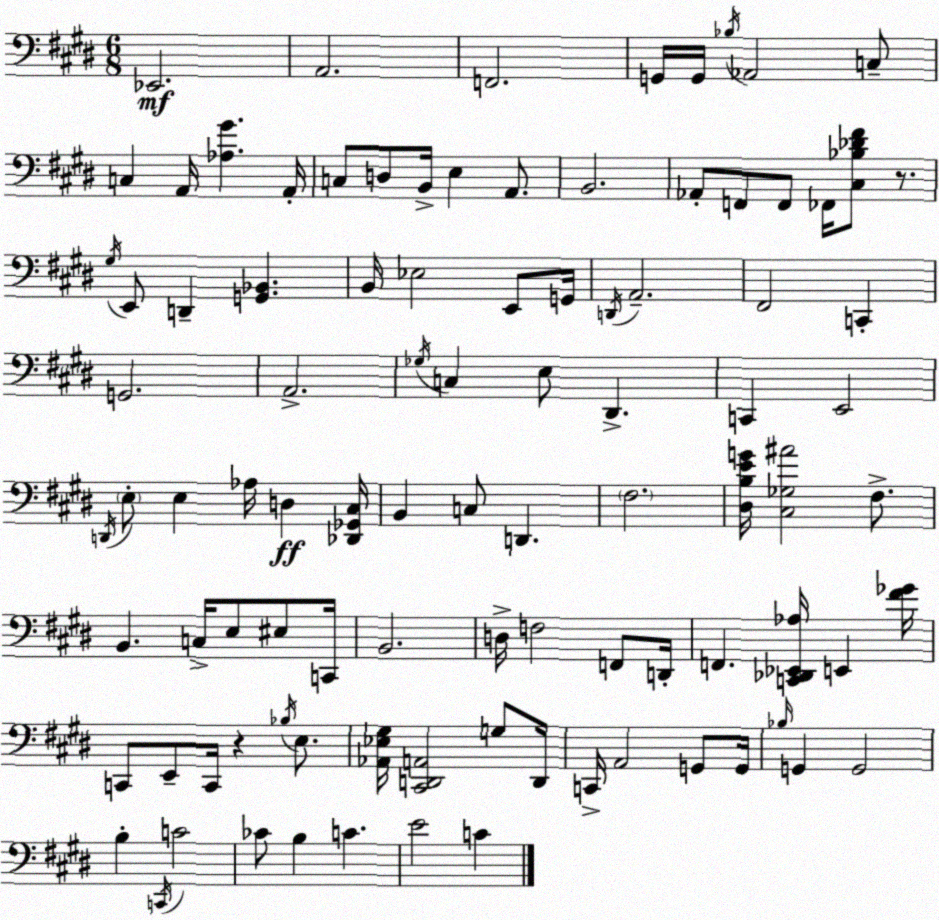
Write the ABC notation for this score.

X:1
T:
M:6/8
L:1/8
K:E clef=bass
!mf!_E,,6 | A,,6 | =F,,6 | =G,,/2 =G,,/2 {/_B,/2} _A,,4 !tenuto!=C, |
=C,2 A,,/2 [_A,G]3 .=A,,/2 | =C, =D, !accent!B,,/2 E,2 A,,3/2 | B,,6 | ._A,, =F,, =F,, _F,,/2 [C,_B,_D^F] z3/2 |
{/G,/2} E,, !tenuto!=D,,2 [=G,,_B,,]3 | B,,/2 _E,4 =E,, =G,,/2 | {/=D,,/2} !tenuto!A,,6 | F,,4 .=C,,2 |
=G,,6 | !accent!A,,6 | {/_G,/2} =C,2 E, !accent!D,,3 | =C,,2 E,,4 |
{/=D,,/2} .E, E,2 _A,/2 !ff!=D,2 [_D,,_G,,C,]/2 | B,,2 =C, =D,,3 | F,6 | [D,B,E=G]/2 [C,_G,^A]4 !accent!F,3/2 |
B,,3 !accent!=C,/2 E, ^E, =C,,/2 | B,,6 | !accent!=D,/2 =F,4 =F,, .=D,,/2 | =F,,3 [=C,,_D,,_E,,_A,]/2 =E,,2 [^F_G]/2 |
=C,, !tenuto!E,, =C,,/2 z2 {/_B,/2} E,3/2 | [_A,,_E,G,]/2 [C,,=D,,=A,,]4 =G, =D,,/2 | !accent!=C,,/2 A,,4 =G,, =G,,/2 | {_B,/2} =G,,2 =G,,4 |
.B,2 {/=C,,/2} =C4 | _C B,2 =C3 | E4 =C2 |]